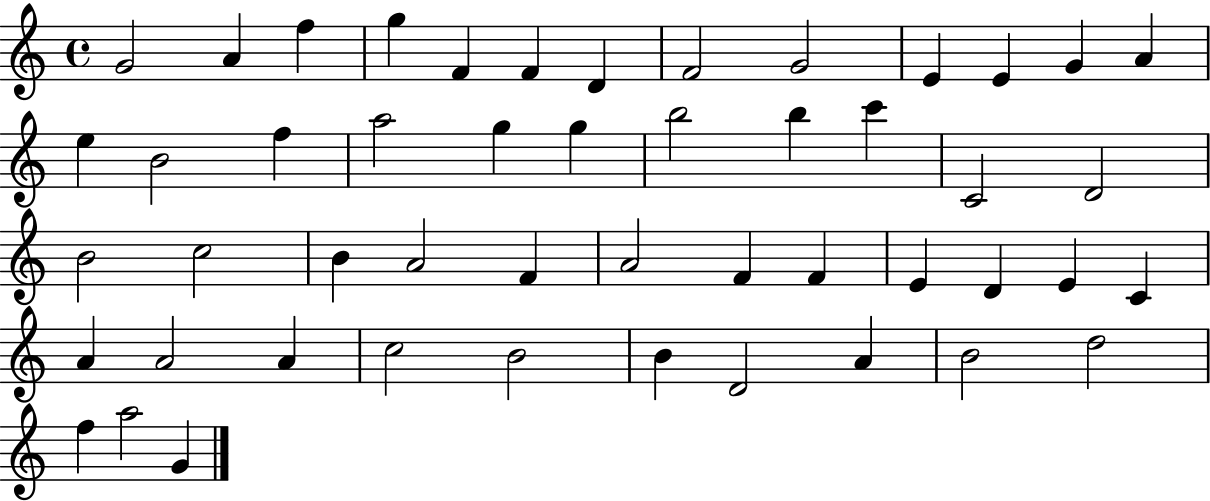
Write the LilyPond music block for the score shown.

{
  \clef treble
  \time 4/4
  \defaultTimeSignature
  \key c \major
  g'2 a'4 f''4 | g''4 f'4 f'4 d'4 | f'2 g'2 | e'4 e'4 g'4 a'4 | \break e''4 b'2 f''4 | a''2 g''4 g''4 | b''2 b''4 c'''4 | c'2 d'2 | \break b'2 c''2 | b'4 a'2 f'4 | a'2 f'4 f'4 | e'4 d'4 e'4 c'4 | \break a'4 a'2 a'4 | c''2 b'2 | b'4 d'2 a'4 | b'2 d''2 | \break f''4 a''2 g'4 | \bar "|."
}